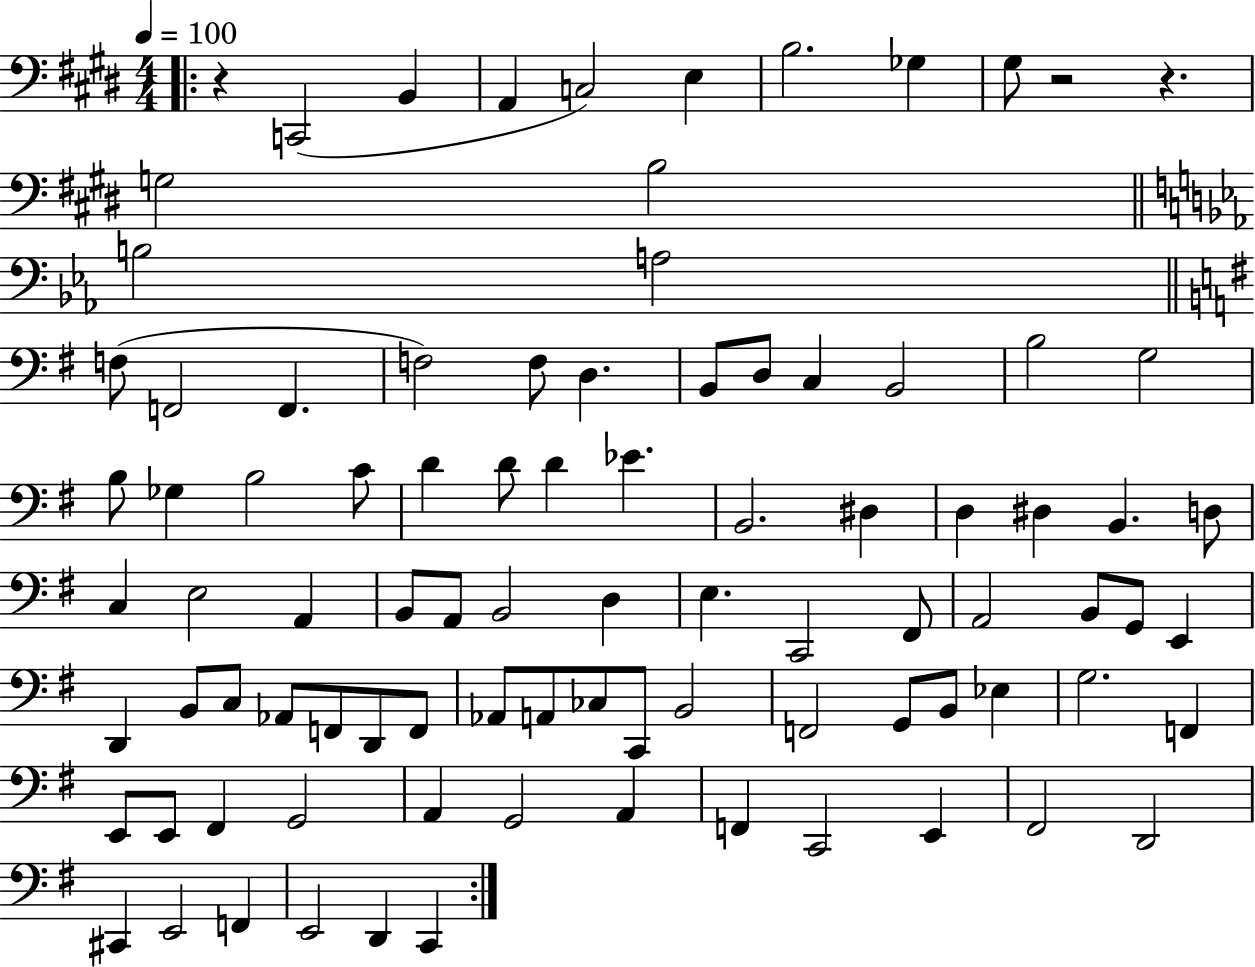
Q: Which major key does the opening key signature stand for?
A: E major